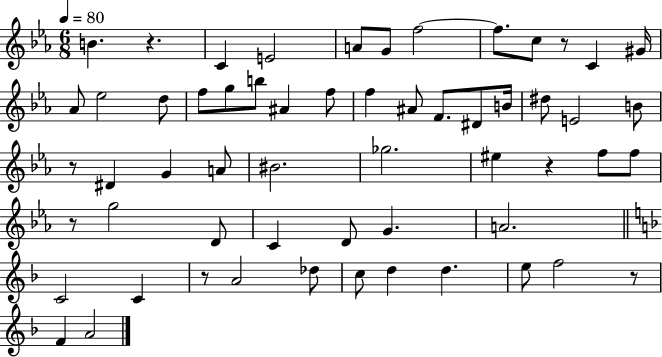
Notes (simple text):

B4/q. R/q. C4/q E4/h A4/e G4/e F5/h F5/e. C5/e R/e C4/q G#4/s Ab4/e Eb5/h D5/e F5/e G5/e B5/e A#4/q F5/e F5/q A#4/e F4/e. D#4/e B4/s D#5/e E4/h B4/e R/e D#4/q G4/q A4/e B#4/h. Gb5/h. E#5/q R/q F5/e F5/e R/e G5/h D4/e C4/q D4/e G4/q. A4/h. C4/h C4/q R/e A4/h Db5/e C5/e D5/q D5/q. E5/e F5/h R/e F4/q A4/h